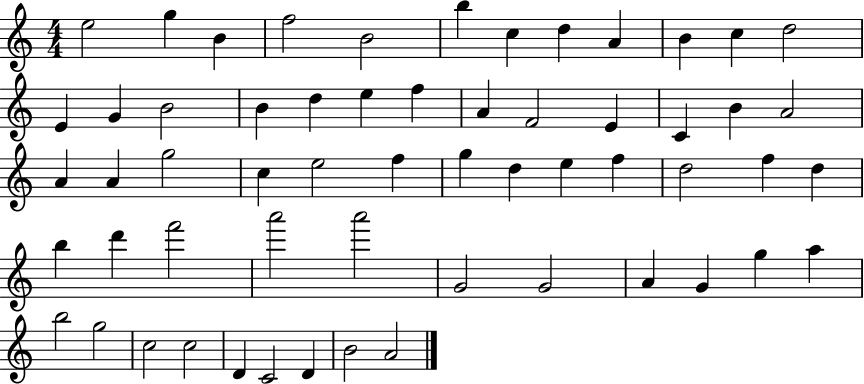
{
  \clef treble
  \numericTimeSignature
  \time 4/4
  \key c \major
  e''2 g''4 b'4 | f''2 b'2 | b''4 c''4 d''4 a'4 | b'4 c''4 d''2 | \break e'4 g'4 b'2 | b'4 d''4 e''4 f''4 | a'4 f'2 e'4 | c'4 b'4 a'2 | \break a'4 a'4 g''2 | c''4 e''2 f''4 | g''4 d''4 e''4 f''4 | d''2 f''4 d''4 | \break b''4 d'''4 f'''2 | a'''2 a'''2 | g'2 g'2 | a'4 g'4 g''4 a''4 | \break b''2 g''2 | c''2 c''2 | d'4 c'2 d'4 | b'2 a'2 | \break \bar "|."
}